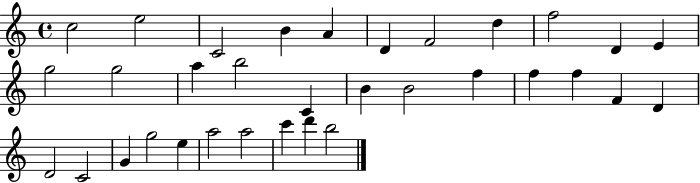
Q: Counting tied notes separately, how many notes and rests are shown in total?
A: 33